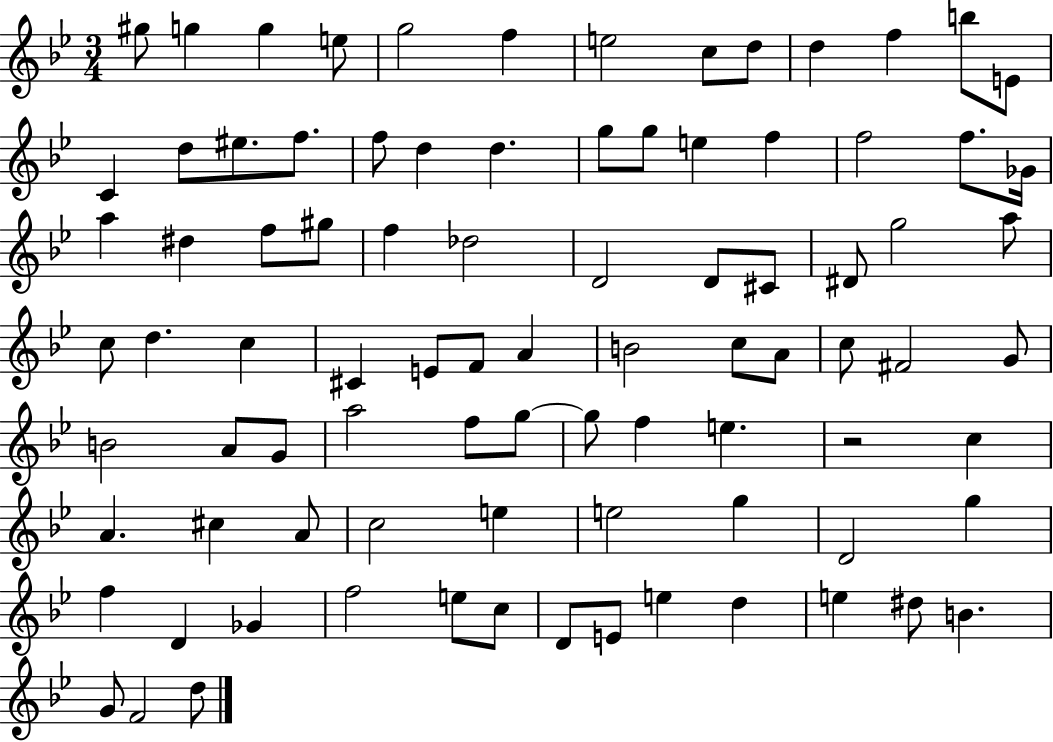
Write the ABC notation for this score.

X:1
T:
M:3/4
L:1/8
K:Bb
^g =g2 =g2 =e | g4 f2 | =e4 c d | d2 f2 =b =E |
C2 d ^e3/2 f3/2 | f d2 d3 | g g =e2 f2 | f4 f3/2 _G/2 |
a2 ^d2 f ^g | f2 _d4 | D4 D ^C | ^D g4 a |
c d3 c2 | ^C2 =E F A2 | =B4 c A | c ^F4 G |
=B4 A G | a4 f g- | g f2 =e3 | z4 c2 |
A3 ^c2 A | c4 =e2 | =e4 g2 | D4 g2 |
f2 D2 _G2 | f4 =e c | D =E =e2 d2 | =e2 ^d =B3 |
G F4 d |]